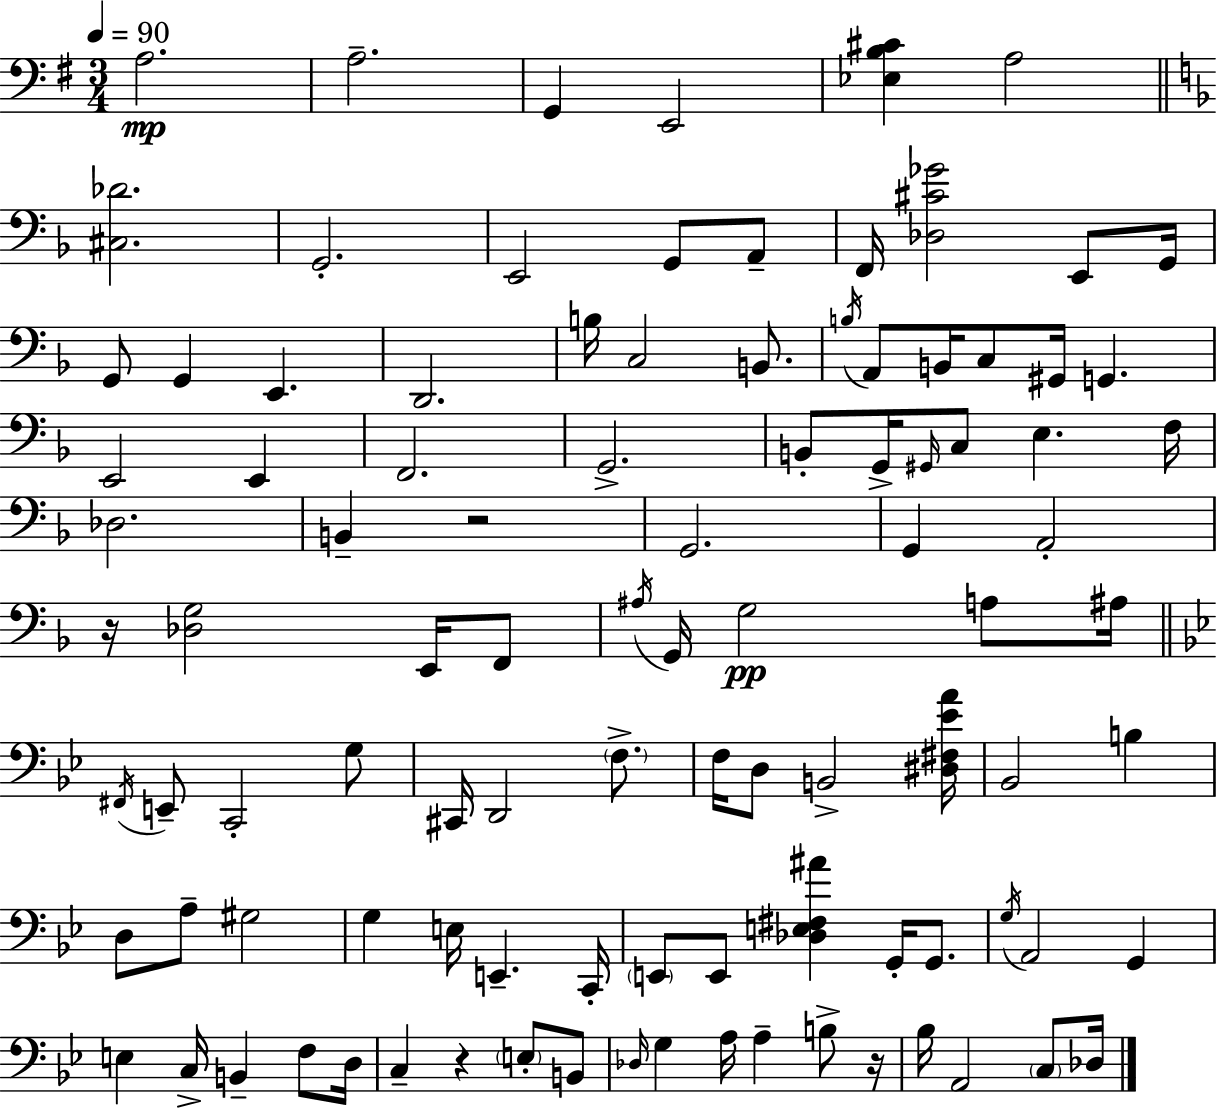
A3/h. A3/h. G2/q E2/h [Eb3,B3,C#4]/q A3/h [C#3,Db4]/h. G2/h. E2/h G2/e A2/e F2/s [Db3,C#4,Gb4]/h E2/e G2/s G2/e G2/q E2/q. D2/h. B3/s C3/h B2/e. {B3/s} A2/e B2/s C3/e G#2/s G2/q. E2/h E2/q F2/h. G2/h. B2/e G2/s {G#2/s} C3/e E3/q. F3/s Db3/h. B2/q R/h G2/h. G2/q A2/h R/s [Db3,G3]/h E2/s F2/e {A#3/s} G2/s G3/h A3/e A#3/s {F#2/s} E2/e C2/h G3/e C#2/s D2/h F3/e. F3/s D3/e B2/h [D#3,F#3,Eb4,A4]/s Bb2/h B3/q D3/e A3/e G#3/h G3/q E3/s E2/q. C2/s E2/e E2/e [Db3,E3,F#3,A#4]/q G2/s G2/e. {G3/s} A2/h G2/q E3/q C3/s B2/q F3/e D3/s C3/q R/q E3/e B2/e {Db3/s} G3/q A3/s A3/q B3/e R/s Bb3/s A2/h C3/e Db3/s